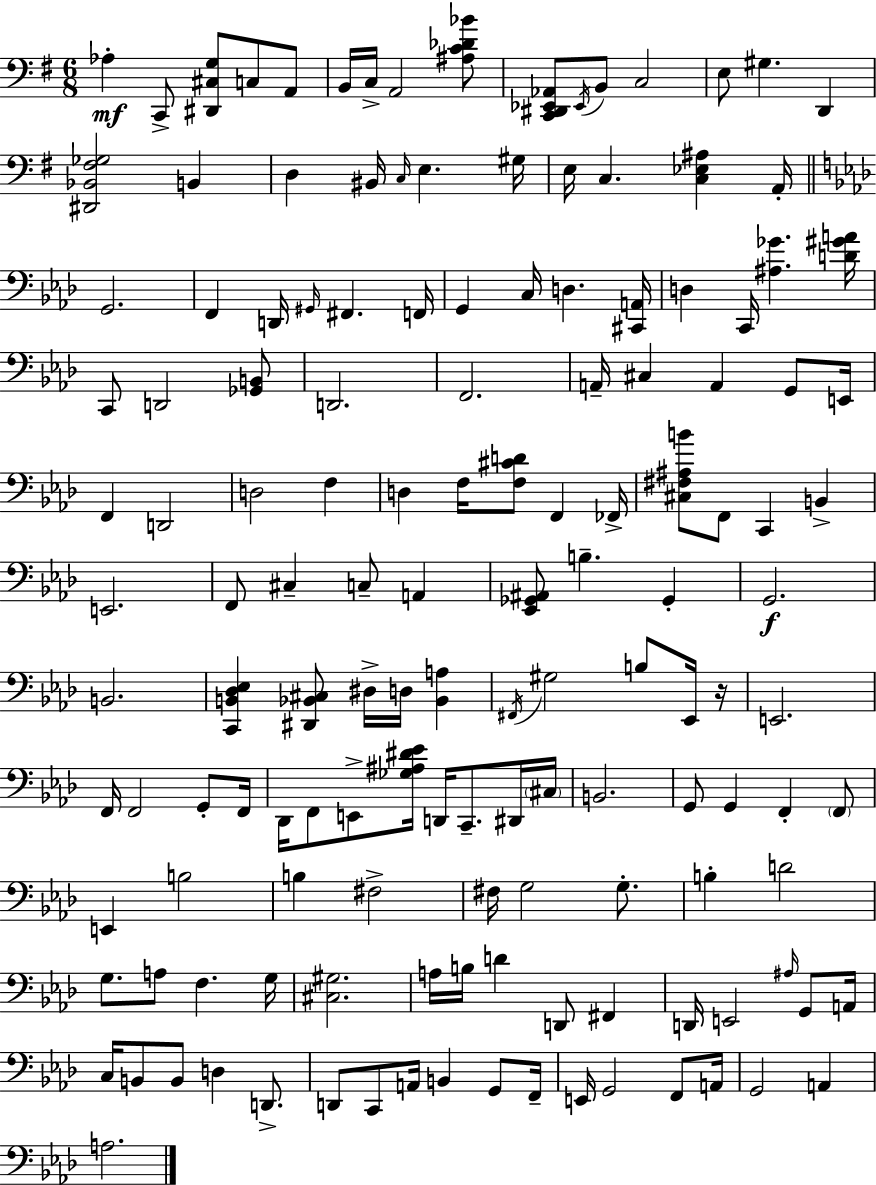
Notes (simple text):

Ab3/q C2/e [D#2,C#3,G3]/e C3/e A2/e B2/s C3/s A2/h [A#3,C4,Db4,Bb4]/e [C2,D#2,Eb2,Ab2]/e {Eb2/s} B2/e C3/h E3/e G#3/q. D2/q [D#2,Bb2,F#3,Gb3]/h B2/q D3/q B#2/s {C3/s} E3/q. G#3/s E3/s C3/q. [C3,Eb3,A#3]/q A2/s G2/h. F2/q D2/s {G#2/s} F#2/q. F2/s G2/q C3/s D3/q. [C#2,A2]/s D3/q C2/s [A#3,Gb4]/q. [D4,G#4,A4]/s C2/e D2/h [Gb2,B2]/e D2/h. F2/h. A2/s C#3/q A2/q G2/e E2/s F2/q D2/h D3/h F3/q D3/q F3/s [F3,C#4,D4]/e F2/q Fb2/s [C#3,F#3,A#3,B4]/e F2/e C2/q B2/q E2/h. F2/e C#3/q C3/e A2/q [Eb2,Gb2,A#2]/e B3/q. Gb2/q G2/h. B2/h. [C2,B2,Db3,Eb3]/q [D#2,Bb2,C#3]/e D#3/s D3/s [Bb2,A3]/q {F#2/s} G#3/h B3/e Eb2/s R/s E2/h. F2/s F2/h G2/e F2/s Db2/s F2/e E2/e [Gb3,A#3,D#4,Eb4]/s D2/s C2/e. D#2/s C#3/s B2/h. G2/e G2/q F2/q F2/e E2/q B3/h B3/q F#3/h F#3/s G3/h G3/e. B3/q D4/h G3/e. A3/e F3/q. G3/s [C#3,G#3]/h. A3/s B3/s D4/q D2/e F#2/q D2/s E2/h {A#3/s} G2/e A2/s C3/s B2/e B2/e D3/q D2/e. D2/e C2/e A2/s B2/q G2/e F2/s E2/s G2/h F2/e A2/s G2/h A2/q A3/h.